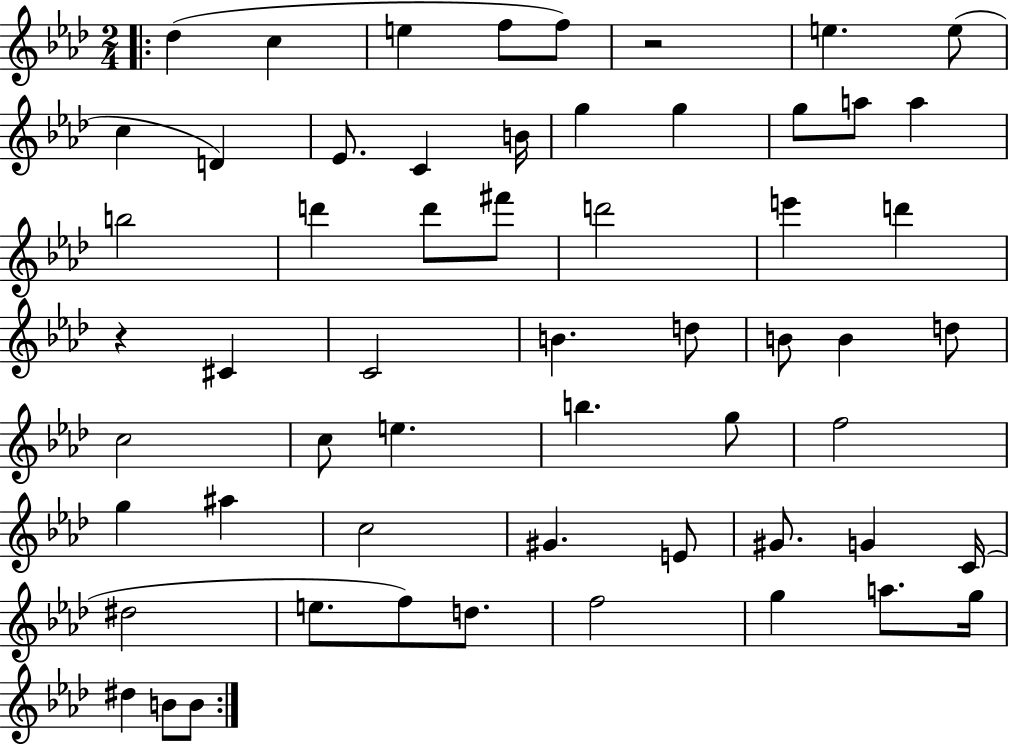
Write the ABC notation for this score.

X:1
T:
M:2/4
L:1/8
K:Ab
|: (d2 c2 | =e2 f f) | z4 | =e3 (=e |
c2 =D2) | E3/2 C2 =B/2 | g2 g2 | g =a =a2 |
=b4 | =d'2 =d' ^f' | =d'4 | =e'2 =d'2 |
z2 ^C2 | C4 | =B3 =d | =B =B2 =d |
c4 | c =e3 | =b3 g | f4 |
g2 ^a2 | c4 | ^G3 =E | ^G3/2 =G2 (C/2 |
^d4 | =e3/2 f) =d3/2 | f4 | g2 =a3/2 g/2 |
^d2 =B =B :|